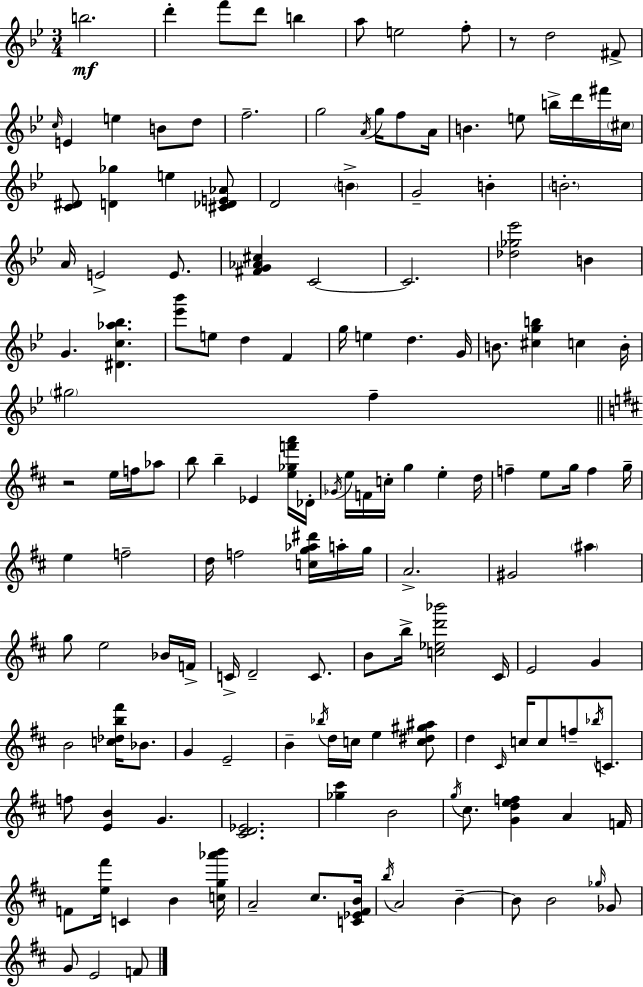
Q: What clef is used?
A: treble